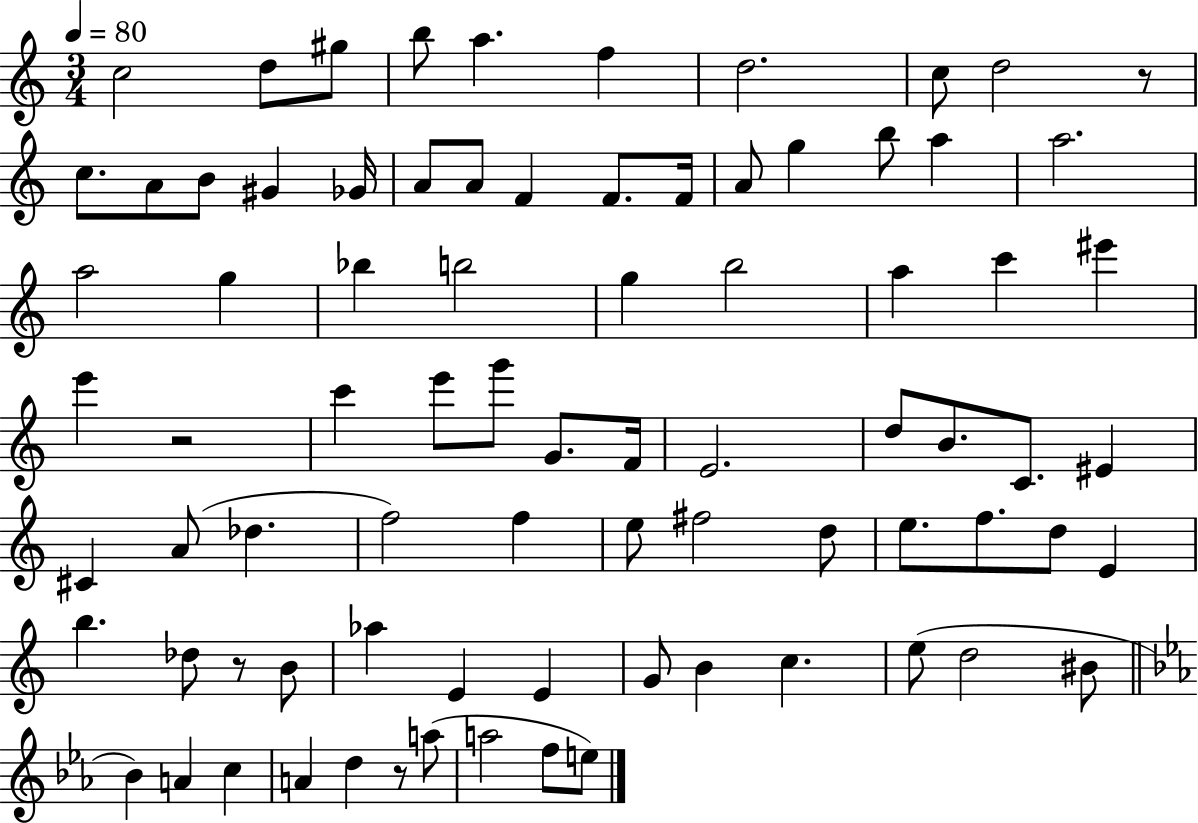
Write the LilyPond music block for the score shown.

{
  \clef treble
  \numericTimeSignature
  \time 3/4
  \key c \major
  \tempo 4 = 80
  c''2 d''8 gis''8 | b''8 a''4. f''4 | d''2. | c''8 d''2 r8 | \break c''8. a'8 b'8 gis'4 ges'16 | a'8 a'8 f'4 f'8. f'16 | a'8 g''4 b''8 a''4 | a''2. | \break a''2 g''4 | bes''4 b''2 | g''4 b''2 | a''4 c'''4 eis'''4 | \break e'''4 r2 | c'''4 e'''8 g'''8 g'8. f'16 | e'2. | d''8 b'8. c'8. eis'4 | \break cis'4 a'8( des''4. | f''2) f''4 | e''8 fis''2 d''8 | e''8. f''8. d''8 e'4 | \break b''4. des''8 r8 b'8 | aes''4 e'4 e'4 | g'8 b'4 c''4. | e''8( d''2 bis'8 | \break \bar "||" \break \key ees \major bes'4) a'4 c''4 | a'4 d''4 r8 a''8( | a''2 f''8 e''8) | \bar "|."
}